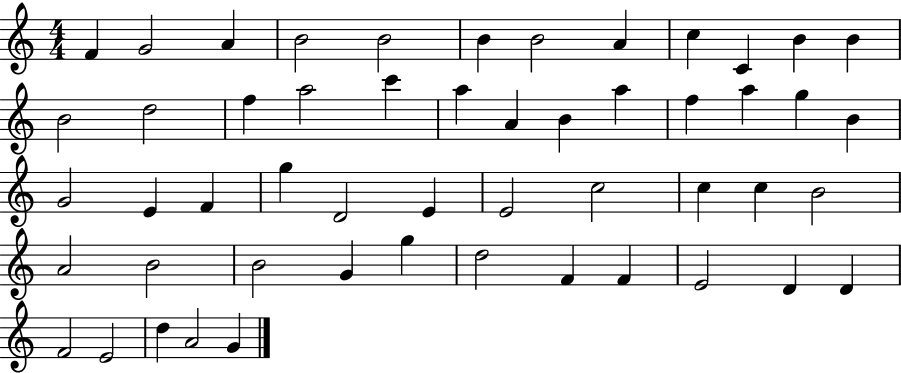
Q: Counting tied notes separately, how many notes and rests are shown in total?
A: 52